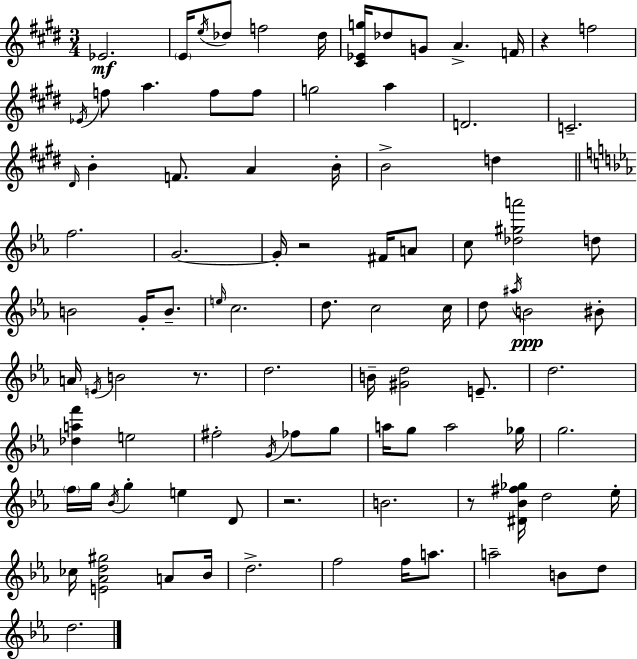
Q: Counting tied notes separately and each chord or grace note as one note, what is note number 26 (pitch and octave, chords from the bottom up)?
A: B4